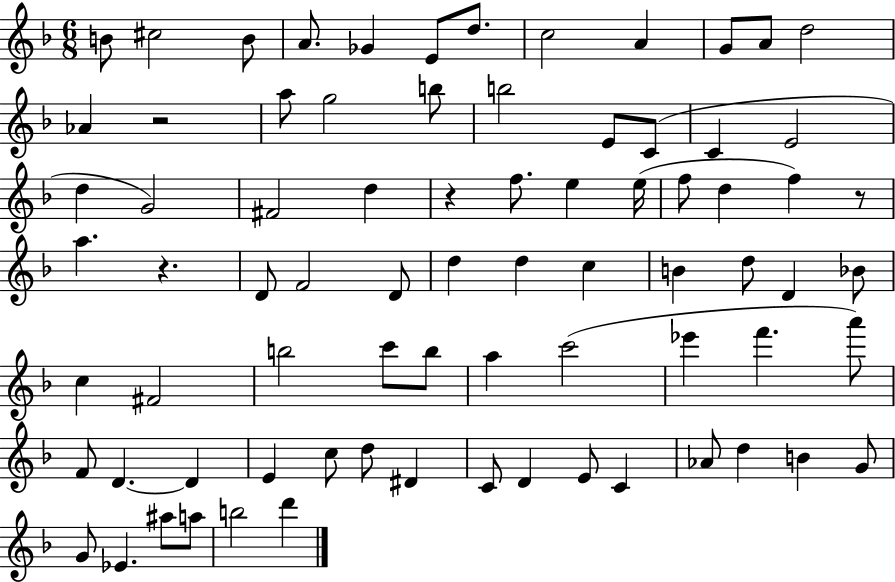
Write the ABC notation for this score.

X:1
T:
M:6/8
L:1/8
K:F
=B ^c4 =B | A3/2 _G2 E d3/2 | c4 A2 | G A d4 |
_A2 z4 | a g4 =b | =b4 E (C | C2 E4 |
d2 G4) | ^F4 d2 | z2 f3/2 e2 (e/2 | f d2 f2) z |
a3 z3 | D F4 D | d2 d2 c2 | =B2 d D2 _B |
c2 ^F4 | =b4 c' =b | a2 (c'4 | _e'2 f'3 a') |
F D3- D2 | E2 c d ^D2 | C D2 E C2 | _A d2 =B2 G |
G _E3 ^a =a | =b4 d'2 |]